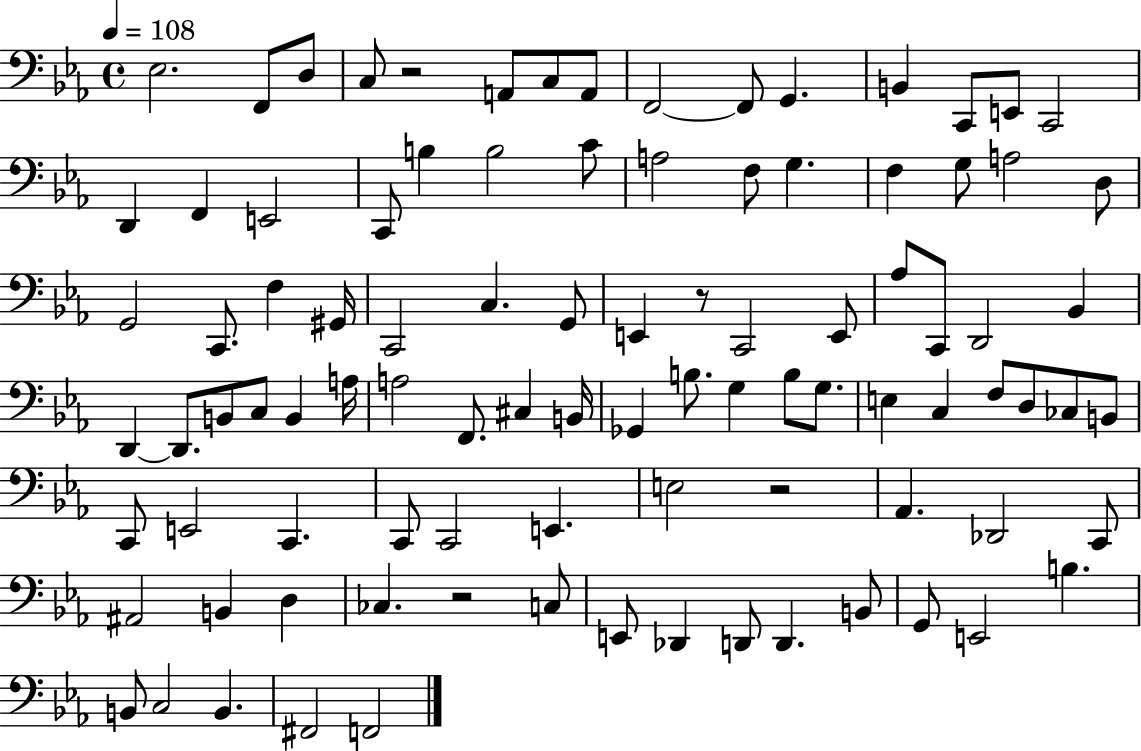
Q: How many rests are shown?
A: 4